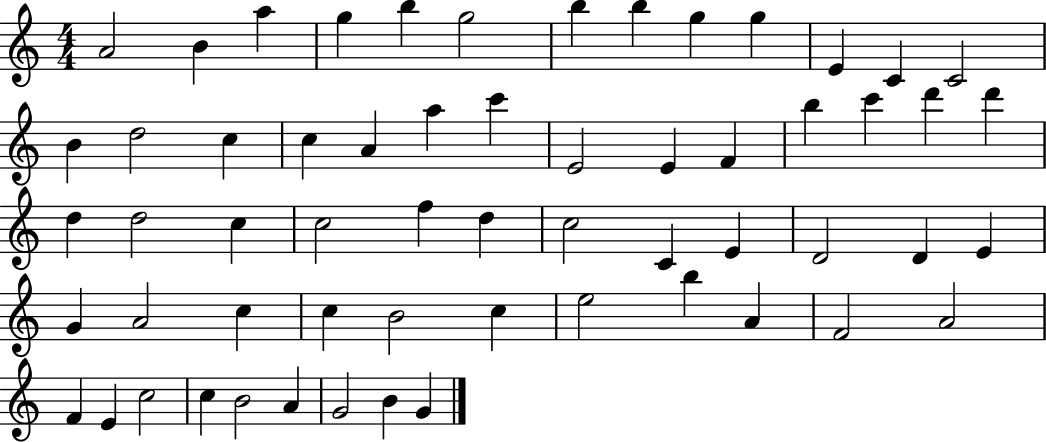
X:1
T:
M:4/4
L:1/8
K:C
A4 B2 a2 | g2 b2 g4 | b2 b2 g2 g2 | E2 C2 C4 |
B2 d4 c2 | c2 A2 a2 c'2 | E4 E2 F2 | b2 c'2 d'2 d'2 |
d2 d4 c2 | c4 f2 d2 | c4 C2 E2 | D4 D2 E2 |
G2 A4 c2 | c2 B4 c2 | e4 b2 A2 | F4 A4 |
F2 E2 c4 | c2 B4 A2 | G4 B2 G2 |]